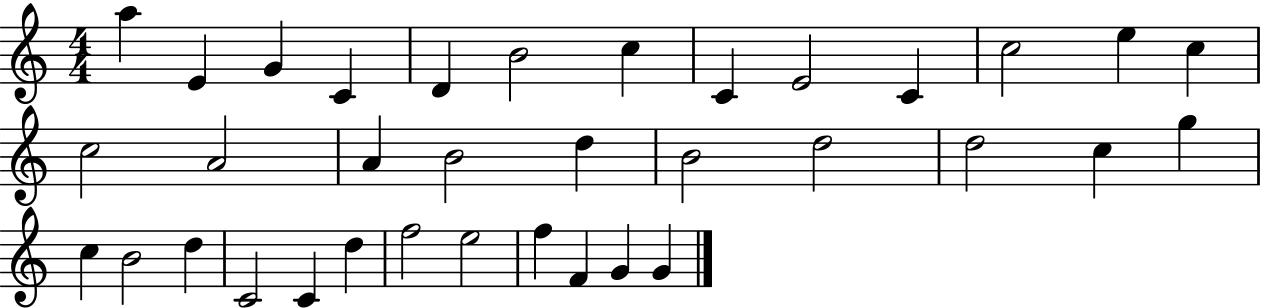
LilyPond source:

{
  \clef treble
  \numericTimeSignature
  \time 4/4
  \key c \major
  a''4 e'4 g'4 c'4 | d'4 b'2 c''4 | c'4 e'2 c'4 | c''2 e''4 c''4 | \break c''2 a'2 | a'4 b'2 d''4 | b'2 d''2 | d''2 c''4 g''4 | \break c''4 b'2 d''4 | c'2 c'4 d''4 | f''2 e''2 | f''4 f'4 g'4 g'4 | \break \bar "|."
}